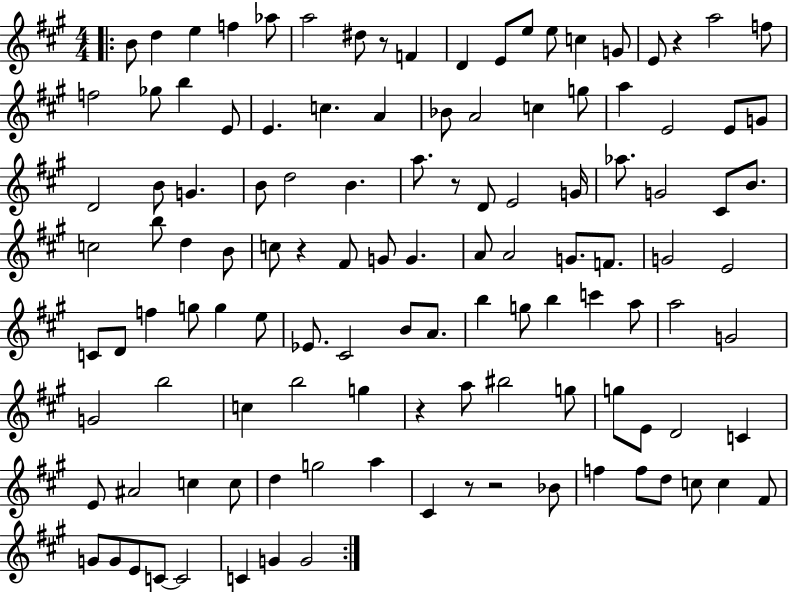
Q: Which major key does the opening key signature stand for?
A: A major